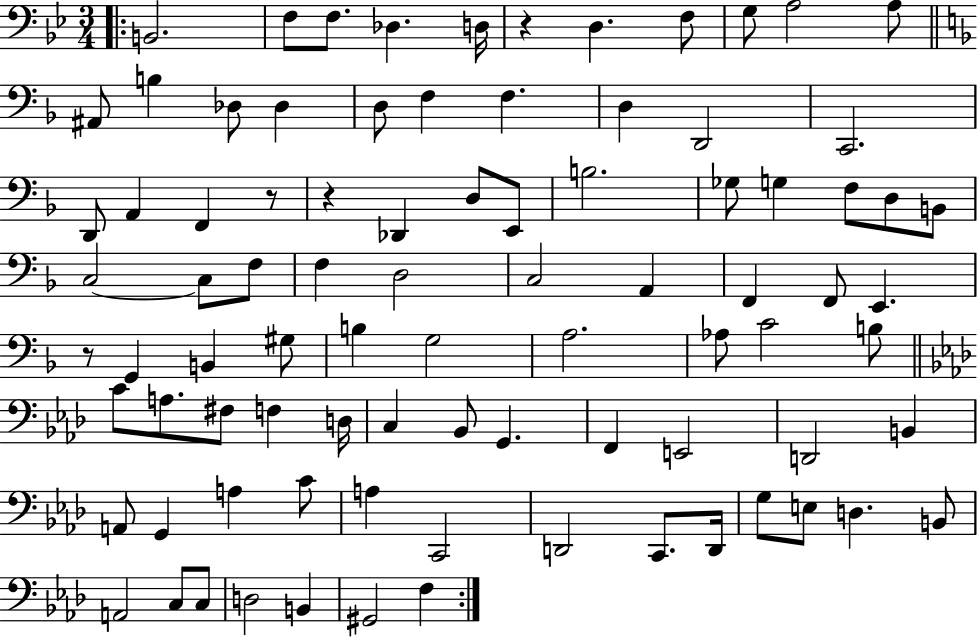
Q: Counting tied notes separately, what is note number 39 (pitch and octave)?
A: A2